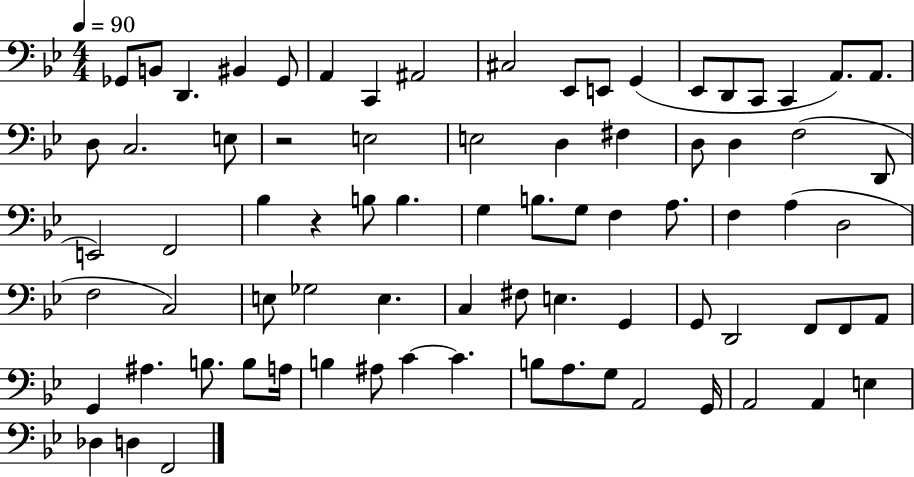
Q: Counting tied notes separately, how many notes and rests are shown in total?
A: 78